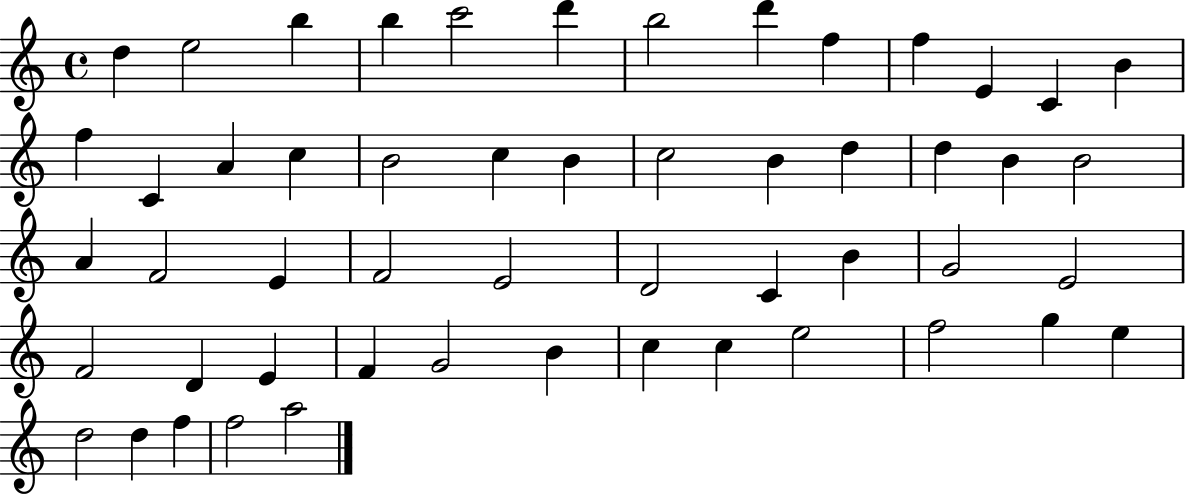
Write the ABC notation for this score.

X:1
T:
M:C
L:1/8
K:C
d2 e4 b2 | b2 c'4 d'2 | b4 d'2 f2 | f2 E2 C2 B2 |
f2 C2 A2 c2 | B4 c2 B2 | c4 B2 d2 | d2 B2 B4 |
A2 F4 E2 | F4 E4 | D4 C2 B2 | G4 E4 |
F4 D2 E2 | F2 G4 B2 | c2 c2 e4 | f4 g2 e2 |
d4 d2 f2 | f4 a4 |]